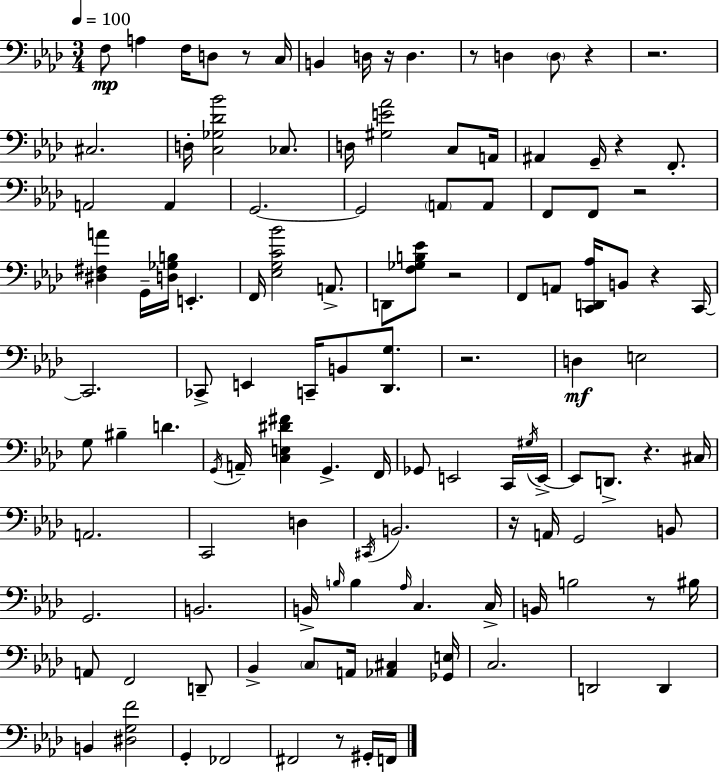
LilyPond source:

{
  \clef bass
  \numericTimeSignature
  \time 3/4
  \key f \minor
  \tempo 4 = 100
  f8\mp a4 f16 d8 r8 c16 | b,4 d16 r16 d4. | r8 d4 \parenthesize d8 r4 | r2. | \break cis2. | d16-. <c ges des' bes'>2 ces8. | d16 <gis e' aes'>2 c8 a,16 | ais,4 g,16-- r4 f,8.-. | \break a,2 a,4 | g,2.~ | g,2 \parenthesize a,8 a,8 | f,8 f,8 r2 | \break <dis fis a'>4 g,16-- <d ges b>16 e,4.-. | f,16 <ees g c' bes'>2 a,8.-> | d,8 <f ges b ees'>8 r2 | f,8 a,8 <c, d, aes>16 b,8 r4 c,16~ | \break c,2. | ces,8-> e,4 c,16-- b,8 <des, g>8. | r2. | d4\mf e2 | \break g8 bis4-- d'4. | \acciaccatura { g,16 } a,16-- <c e dis' fis'>4 g,4.-> f,16 | ges,8 e,2 c,16 \acciaccatura { gis16 } e,16->~ | e,8 d,8.-> r4. cis16 | \break a,2. | c,2 d4 | \acciaccatura { cis,16 } b,2. | r16 a,16 g,2 b,8 | \break g,2. | b,2. | b,16-> \grace { b16 } b4 \grace { aes16 } c4. c16-> | b,16 b2 r8 bis16 | \break a,8 f,2 d,8-- | bes,4-> \parenthesize c8 a,16 <aes, cis>4 <ges, e>16 | c2. | d,2 d,4 | \break b,4 <dis g f'>2 | g,4-. fes,2 | fis,2 r8 gis,16-. f,16 | \bar "|."
}